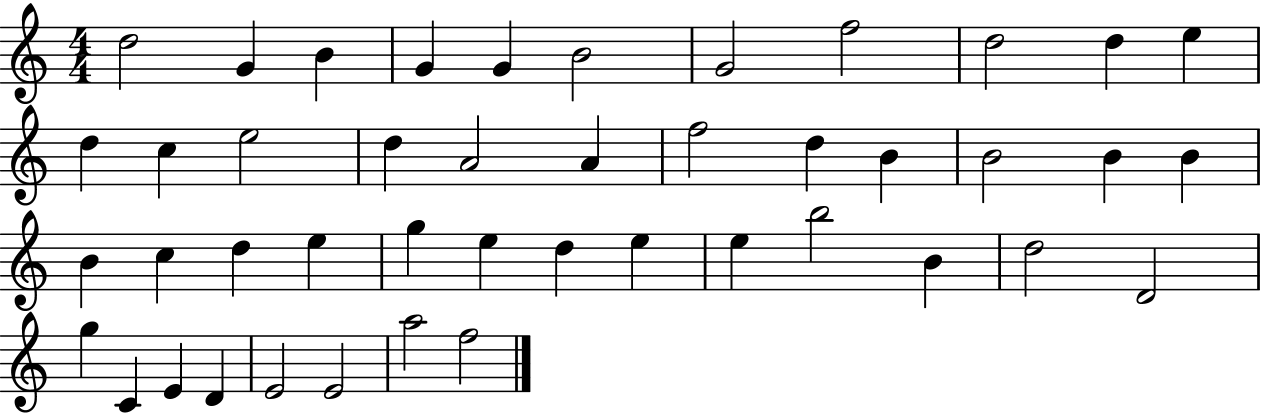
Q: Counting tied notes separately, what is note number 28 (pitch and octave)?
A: G5